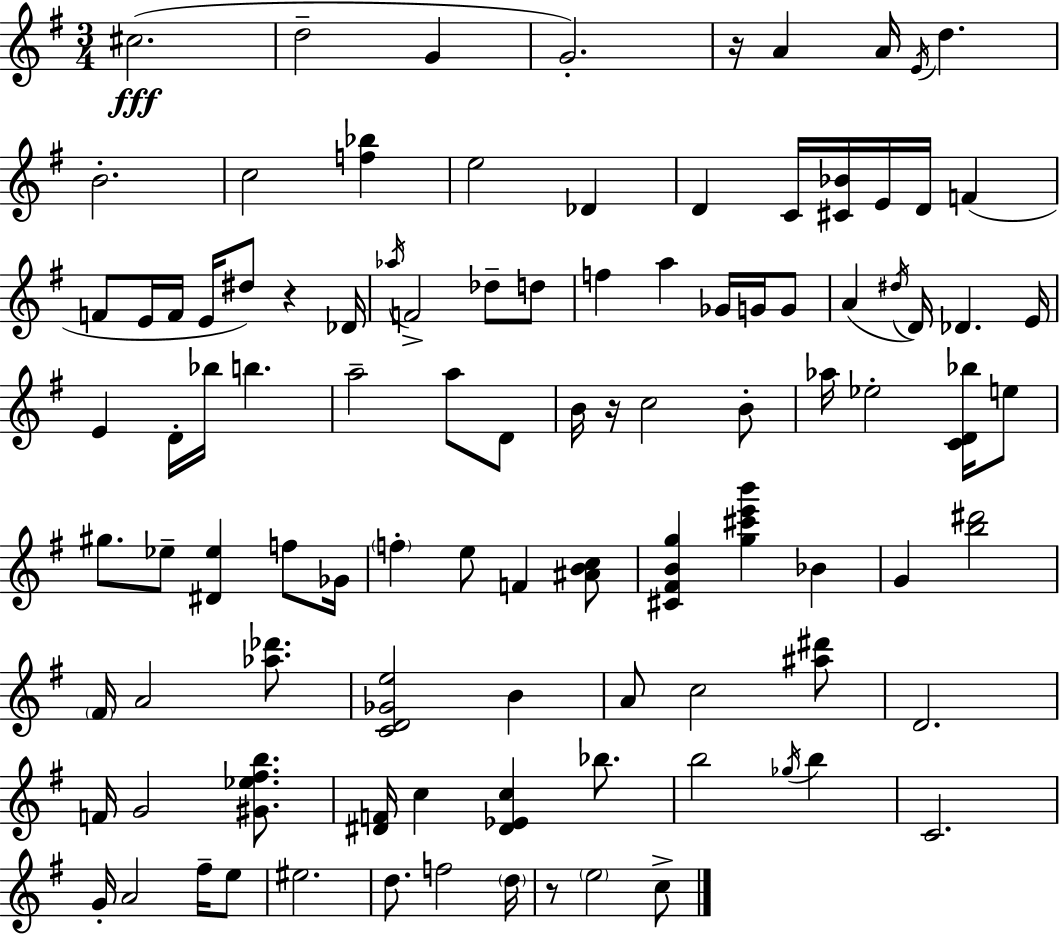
C#5/h. D5/h G4/q G4/h. R/s A4/q A4/s {E4/s} D5/q. B4/h. C5/h [F5,Bb5]/q E5/h Db4/q D4/q C4/s [C#4,Bb4]/s E4/s D4/s F4/q F4/e E4/s F4/s E4/s D#5/e R/q Db4/s {Ab5/s} F4/h Db5/e D5/e F5/q A5/q Gb4/s G4/s G4/e A4/q {D#5/s} D4/s Db4/q. E4/s E4/q D4/s Bb5/s B5/q. A5/h A5/e D4/e B4/s R/s C5/h B4/e Ab5/s Eb5/h [C4,D4,Bb5]/s E5/e G#5/e. Eb5/e [D#4,Eb5]/q F5/e Gb4/s F5/q E5/e F4/q [A#4,B4,C5]/e [C#4,F#4,B4,G5]/q [G5,C#6,E6,B6]/q Bb4/q G4/q [B5,D#6]/h F#4/s A4/h [Ab5,Db6]/e. [C4,D4,Gb4,E5]/h B4/q A4/e C5/h [A#5,D#6]/e D4/h. F4/s G4/h [G#4,Eb5,F#5,B5]/e. [D#4,F4]/s C5/q [D#4,Eb4,C5]/q Bb5/e. B5/h {Gb5/s} B5/q C4/h. G4/s A4/h F#5/s E5/e E#5/h. D5/e. F5/h D5/s R/e E5/h C5/e